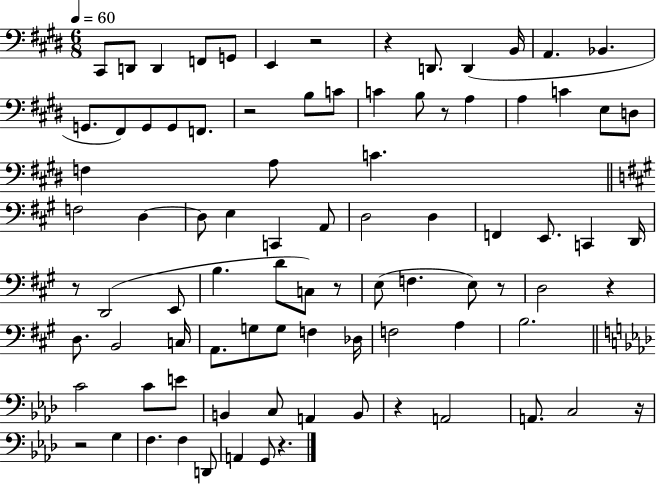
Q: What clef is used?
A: bass